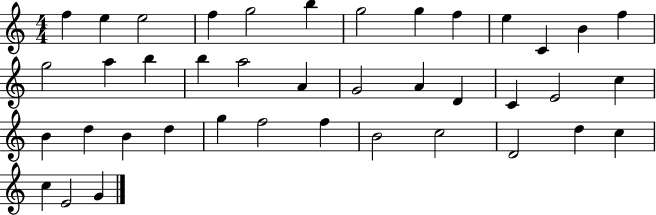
{
  \clef treble
  \numericTimeSignature
  \time 4/4
  \key c \major
  f''4 e''4 e''2 | f''4 g''2 b''4 | g''2 g''4 f''4 | e''4 c'4 b'4 f''4 | \break g''2 a''4 b''4 | b''4 a''2 a'4 | g'2 a'4 d'4 | c'4 e'2 c''4 | \break b'4 d''4 b'4 d''4 | g''4 f''2 f''4 | b'2 c''2 | d'2 d''4 c''4 | \break c''4 e'2 g'4 | \bar "|."
}